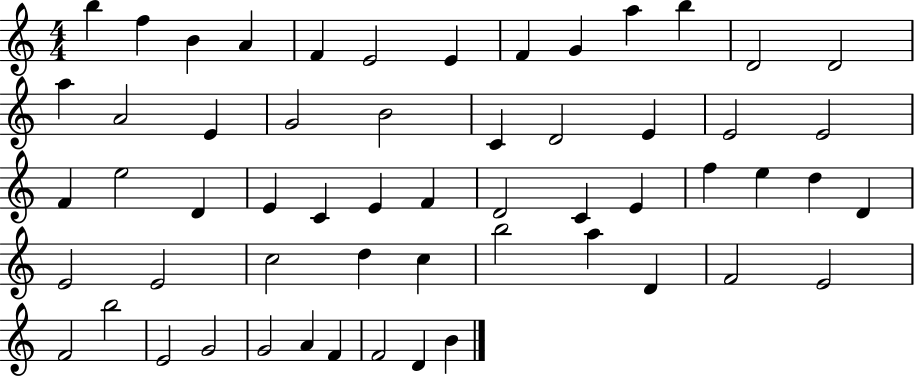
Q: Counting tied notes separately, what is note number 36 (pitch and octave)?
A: D5